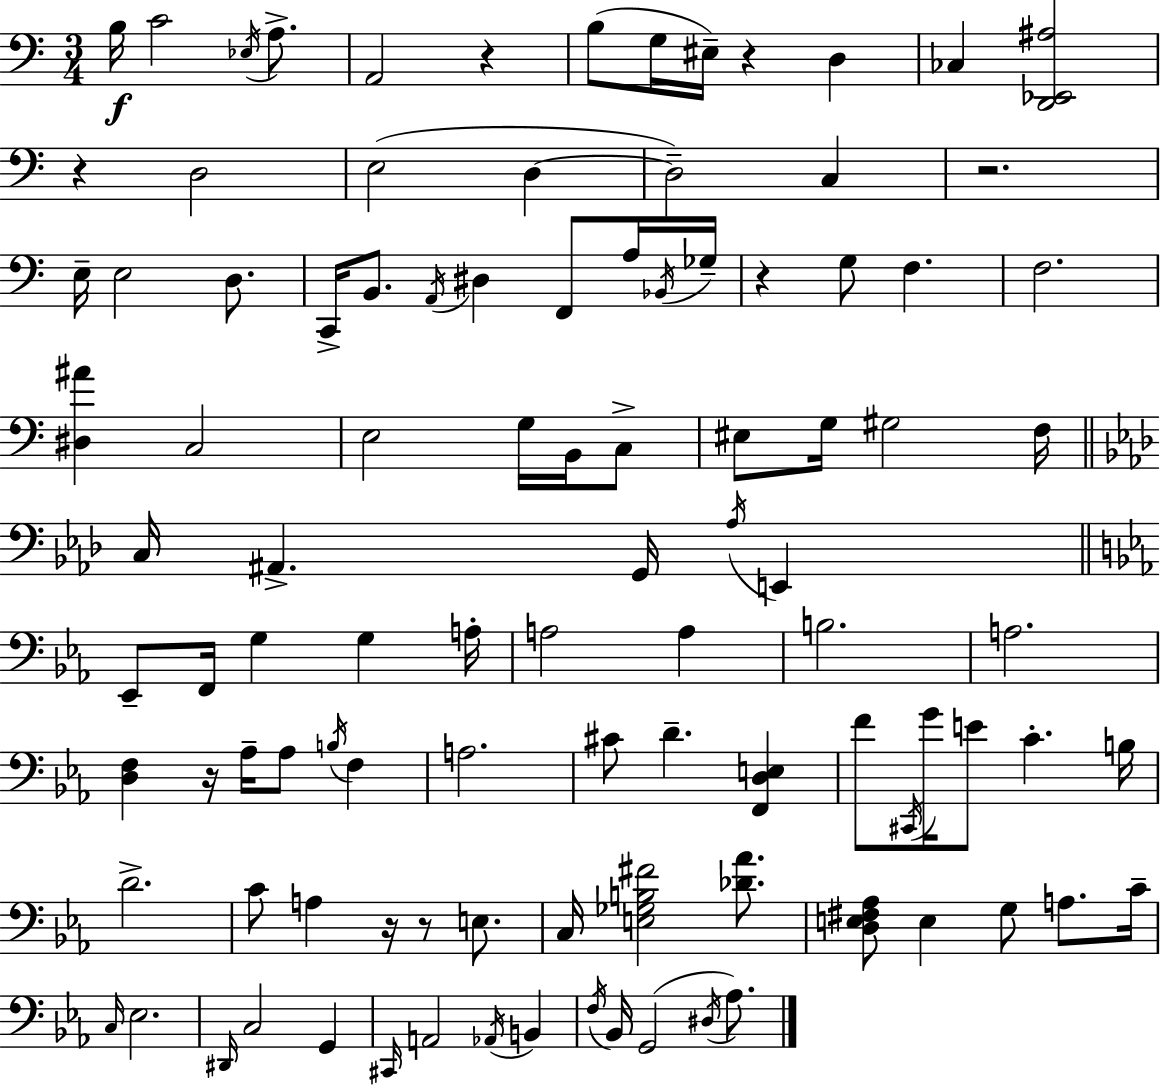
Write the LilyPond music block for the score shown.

{
  \clef bass
  \numericTimeSignature
  \time 3/4
  \key c \major
  b16\f c'2 \acciaccatura { ees16 } a8.-> | a,2 r4 | b8( g16 eis16--) r4 d4 | ces4 <d, ees, ais>2 | \break r4 d2 | e2( d4~ | d2--) c4 | r2. | \break e16-- e2 d8. | c,16-> b,8. \acciaccatura { a,16 } dis4 f,8 a16 \acciaccatura { bes,16 } ges16-- | r4 g8 f4. | f2. | \break <dis ais'>4 c2 | e2 g16 b,16 c8-> | eis8 g16 gis2 f16 | \bar "||" \break \key aes \major c16 ais,4.-> g,16 \acciaccatura { aes16 } e,4 | \bar "||" \break \key ees \major ees,8-- f,16 g4 g4 a16-. | a2 a4 | b2. | a2. | \break <d f>4 r16 aes16-- aes8 \acciaccatura { b16 } f4 | a2. | cis'8 d'4.-- <f, d e>4 | f'8 \acciaccatura { cis,16 } g'16 e'8 c'4.-. b16 | \break d'2.-> | c'8 a4 r16 r8 e8. | c16 <e ges b fis'>2 <des' aes'>8. | <d e fis aes>8 e4 g8 a8. c'16-- | \break \grace { c16 } ees2. | \grace { dis,16 } c2 g,4 | \grace { cis,16 } a,2 \acciaccatura { aes,16 } b,4 | \acciaccatura { f16 } bes,16 g,2( \acciaccatura { dis16 } aes8.) | \break \bar "|."
}